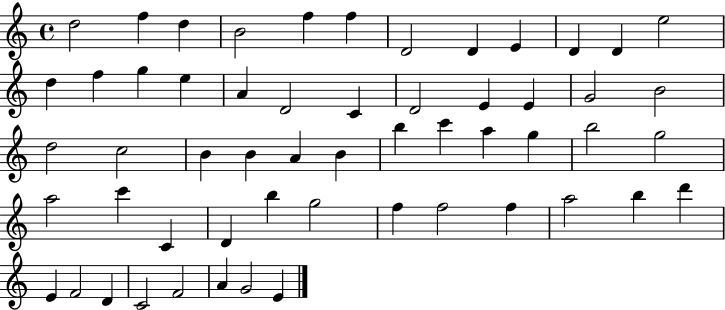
X:1
T:
M:C
L:1/8
K:C
d4 f2 d2 | B4 f2 f2 | D4 D2 E2 | D2 D2 e4 |
d2 f2 g2 e2 | A2 D4 C2 | D4 E2 E2 | G4 B4 |
d4 c4 | B2 B2 A2 B2 | b2 c'2 a2 g2 | b4 g4 |
a4 c'2 C2 | D2 b2 g4 | f2 f4 f2 | a4 b2 d'2 |
E2 F4 D2 | C4 F4 | A2 G4 E2 |]